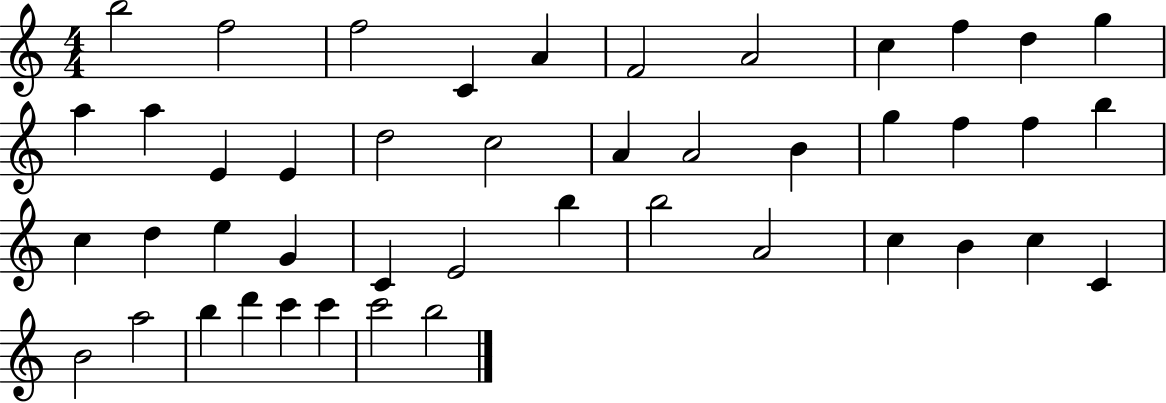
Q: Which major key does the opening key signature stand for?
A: C major